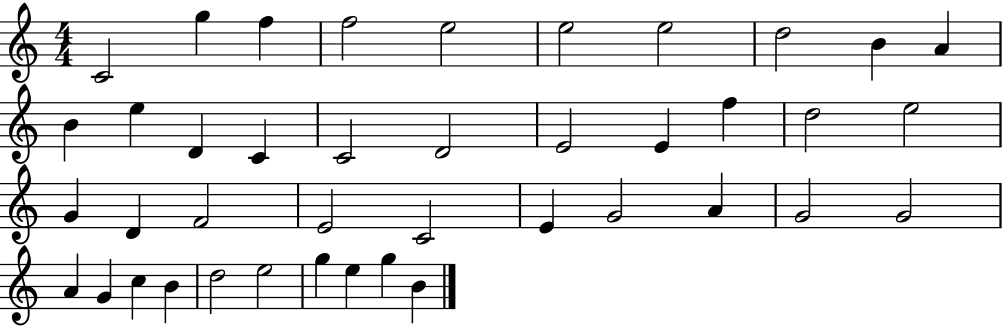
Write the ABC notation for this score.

X:1
T:
M:4/4
L:1/8
K:C
C4 g2 f2 | f4 e4 | e4 e4 | d4 B2 A2 |
B2 e2 D2 C2 | C4 D4 | E4 E2 f2 | d4 e4 |
G2 D2 F4 | E4 C4 | E2 G4 A2 | G4 G4 |
A2 G2 c2 B2 | d4 e4 | g2 e2 g2 B2 |]